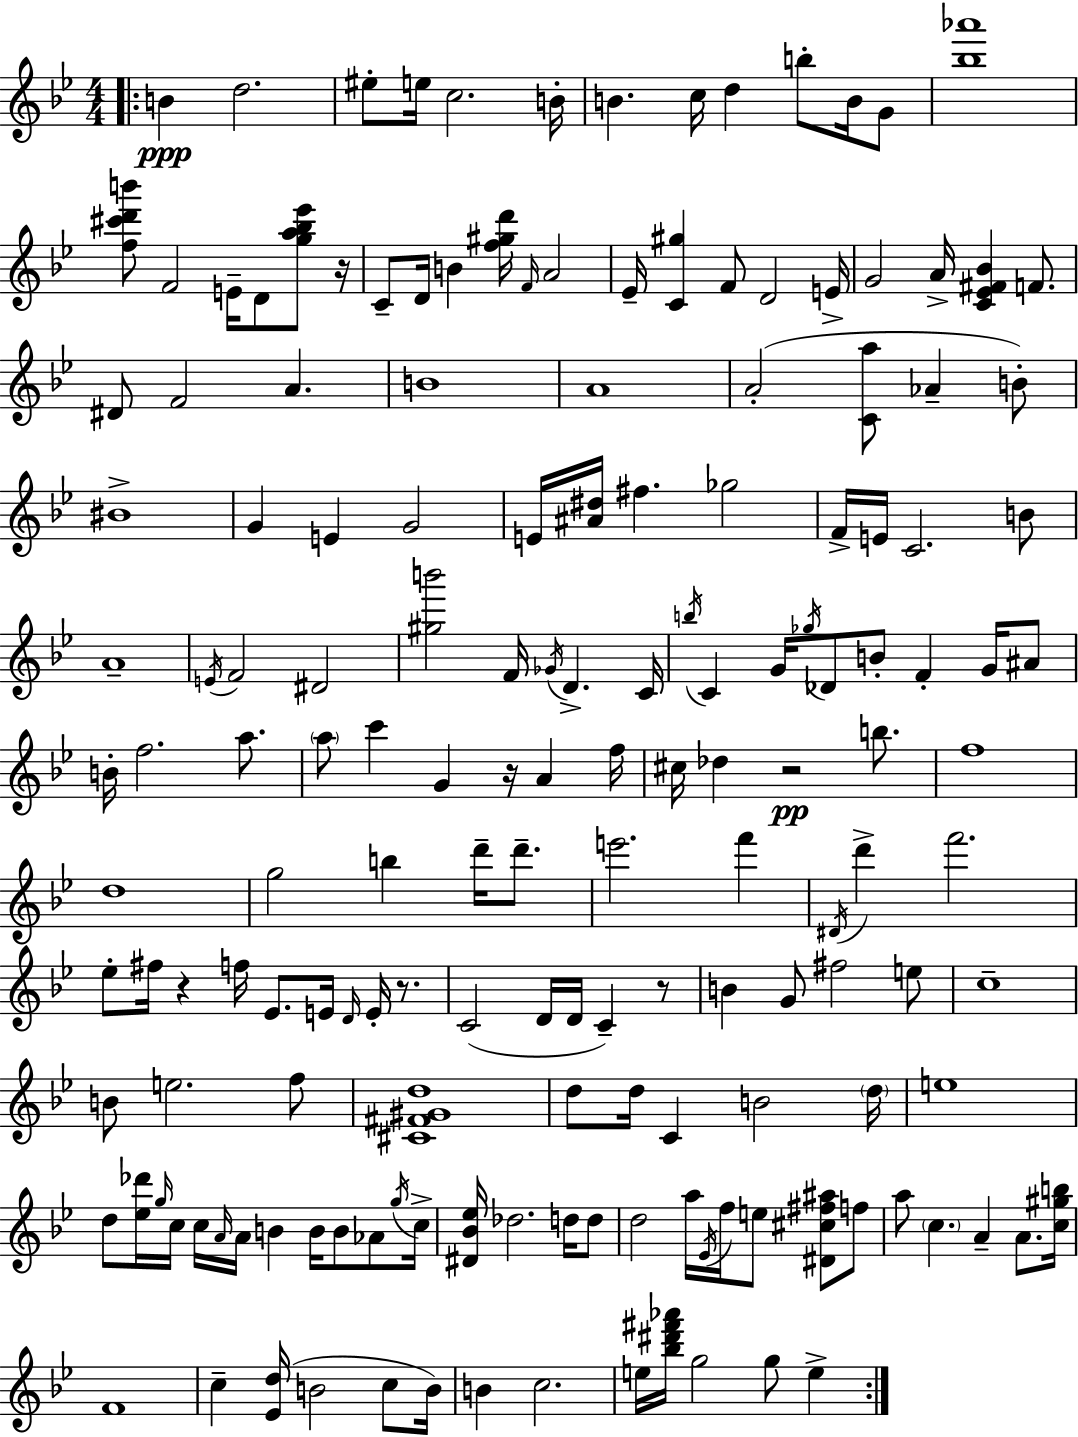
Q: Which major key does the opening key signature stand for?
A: Bb major